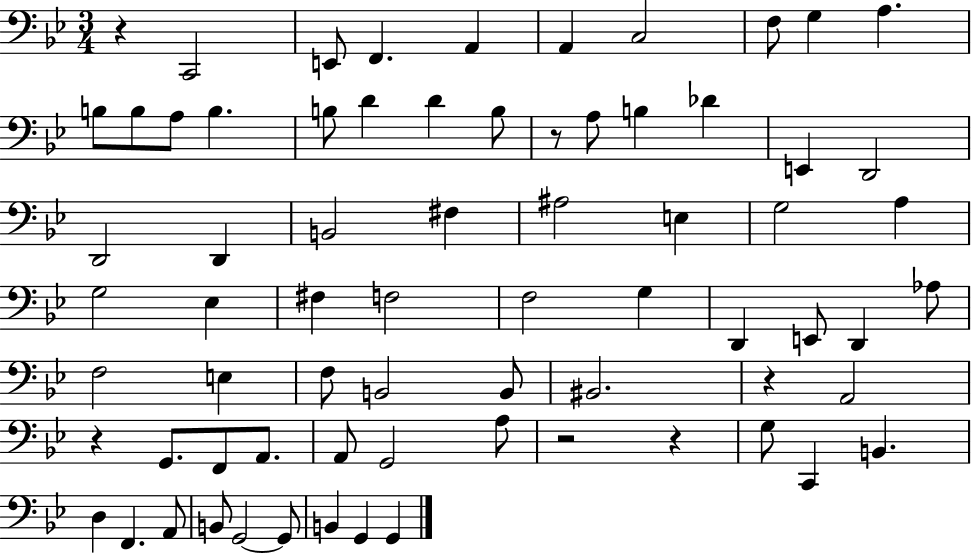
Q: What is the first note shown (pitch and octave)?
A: C2